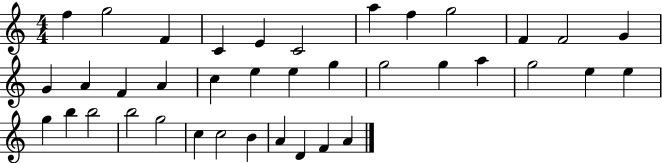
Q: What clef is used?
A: treble